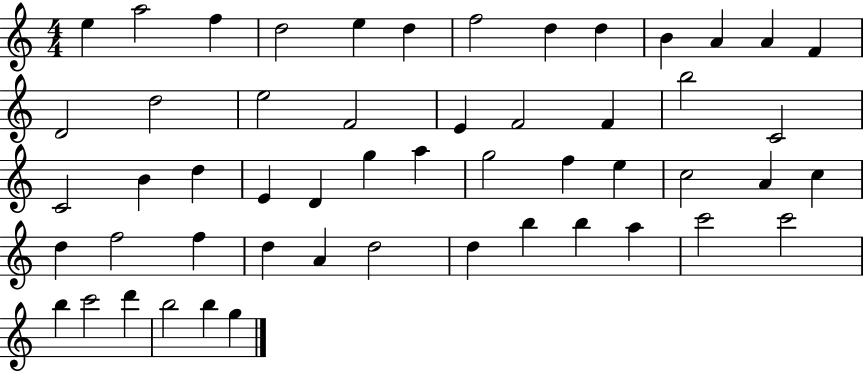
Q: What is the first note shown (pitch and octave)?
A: E5